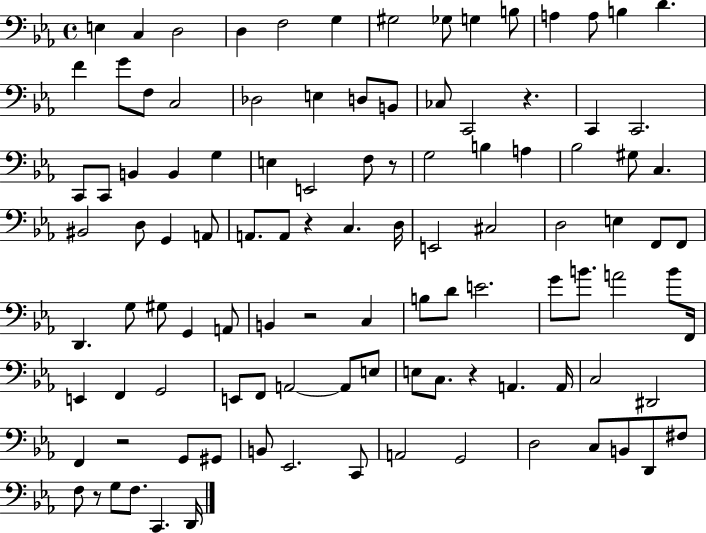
{
  \clef bass
  \time 4/4
  \defaultTimeSignature
  \key ees \major
  e4 c4 d2 | d4 f2 g4 | gis2 ges8 g4 b8 | a4 a8 b4 d'4. | \break f'4 g'8 f8 c2 | des2 e4 d8 b,8 | ces8 c,2 r4. | c,4 c,2. | \break c,8 c,8 b,4 b,4 g4 | e4 e,2 f8 r8 | g2 b4 a4 | bes2 gis8 c4. | \break bis,2 d8 g,4 a,8 | a,8. a,8 r4 c4. d16 | e,2 cis2 | d2 e4 f,8 f,8 | \break d,4. g8 gis8 g,4 a,8 | b,4 r2 c4 | b8 d'8 e'2. | g'8 b'8. a'2 b'8 f,16 | \break e,4 f,4 g,2 | e,8 f,8 a,2~ a,8 e8 | e8 c8. r4 a,4. a,16 | c2 dis,2 | \break f,4 r2 g,8 gis,8 | b,8 ees,2. c,8 | a,2 g,2 | d2 c8 b,8 d,8 fis8 | \break f8 r8 g8 f8. c,4. d,16 | \bar "|."
}